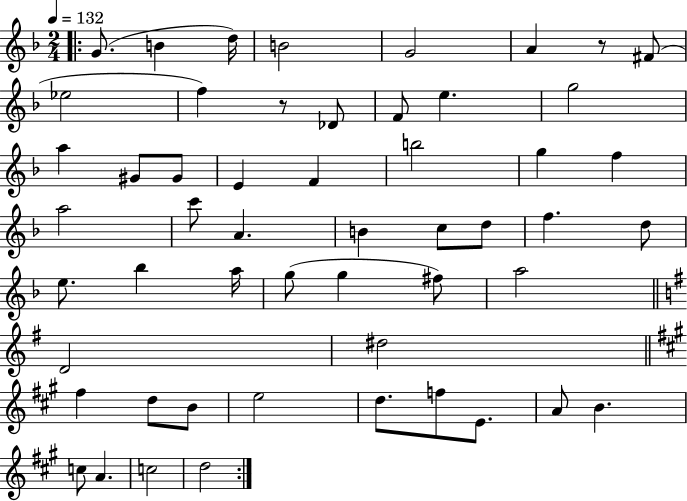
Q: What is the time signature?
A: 2/4